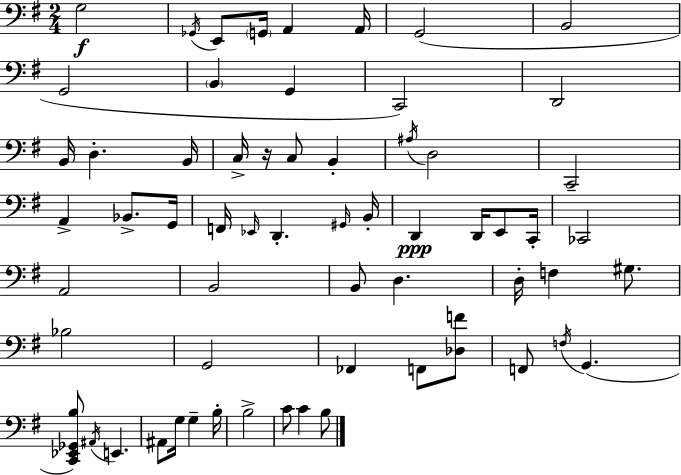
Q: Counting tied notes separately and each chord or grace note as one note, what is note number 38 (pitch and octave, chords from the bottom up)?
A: B2